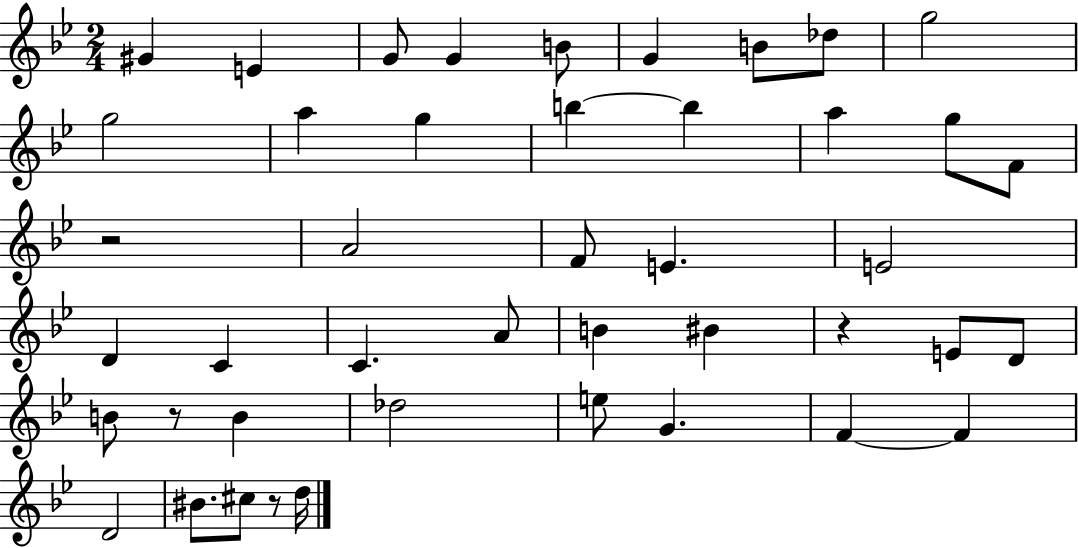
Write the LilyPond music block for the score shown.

{
  \clef treble
  \numericTimeSignature
  \time 2/4
  \key bes \major
  gis'4 e'4 | g'8 g'4 b'8 | g'4 b'8 des''8 | g''2 | \break g''2 | a''4 g''4 | b''4~ b''4 | a''4 g''8 f'8 | \break r2 | a'2 | f'8 e'4. | e'2 | \break d'4 c'4 | c'4. a'8 | b'4 bis'4 | r4 e'8 d'8 | \break b'8 r8 b'4 | des''2 | e''8 g'4. | f'4~ f'4 | \break d'2 | bis'8. cis''8 r8 d''16 | \bar "|."
}